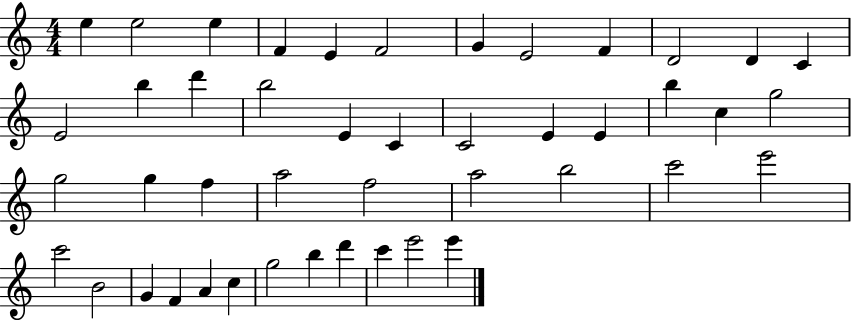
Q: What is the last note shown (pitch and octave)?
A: E6